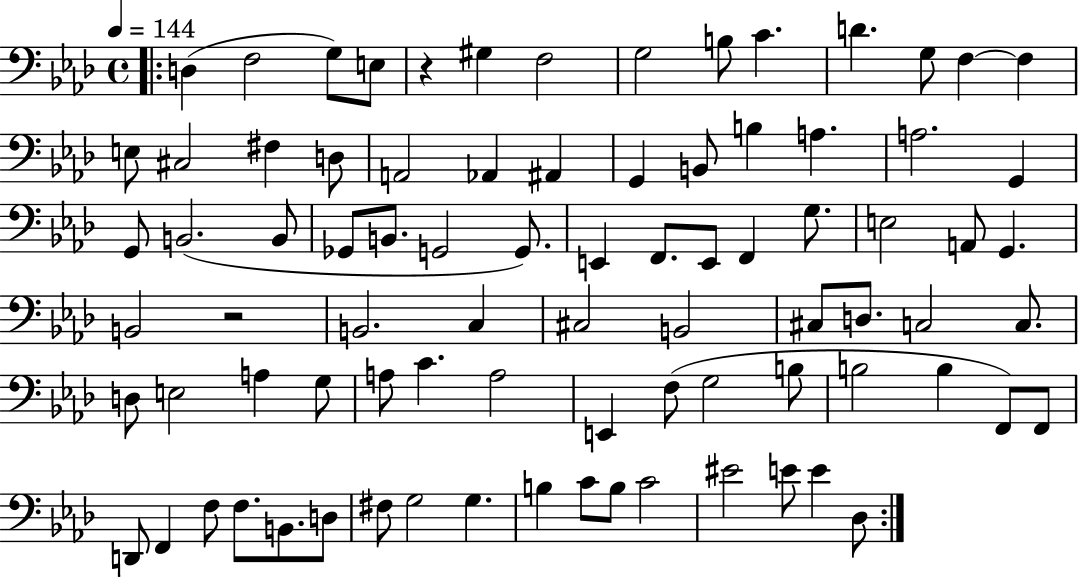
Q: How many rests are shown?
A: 2